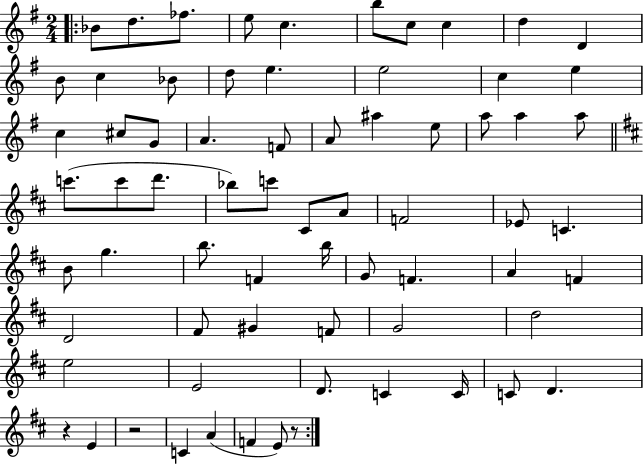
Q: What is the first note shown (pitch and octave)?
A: Bb4